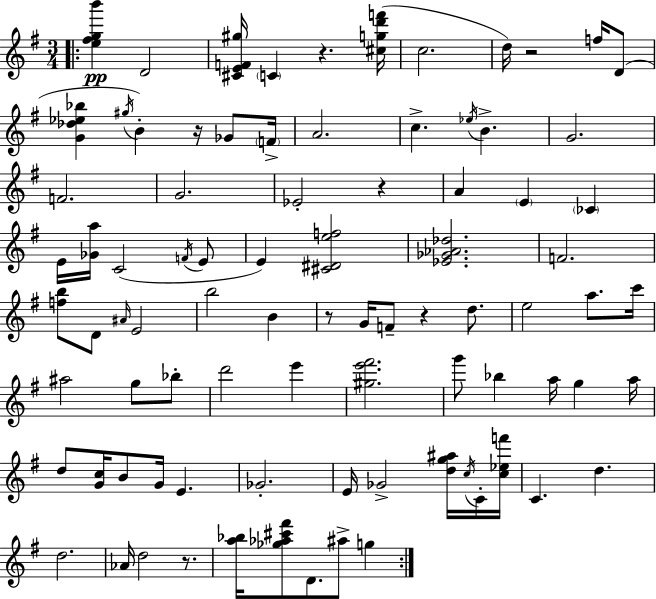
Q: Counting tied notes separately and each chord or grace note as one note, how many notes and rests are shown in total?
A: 86